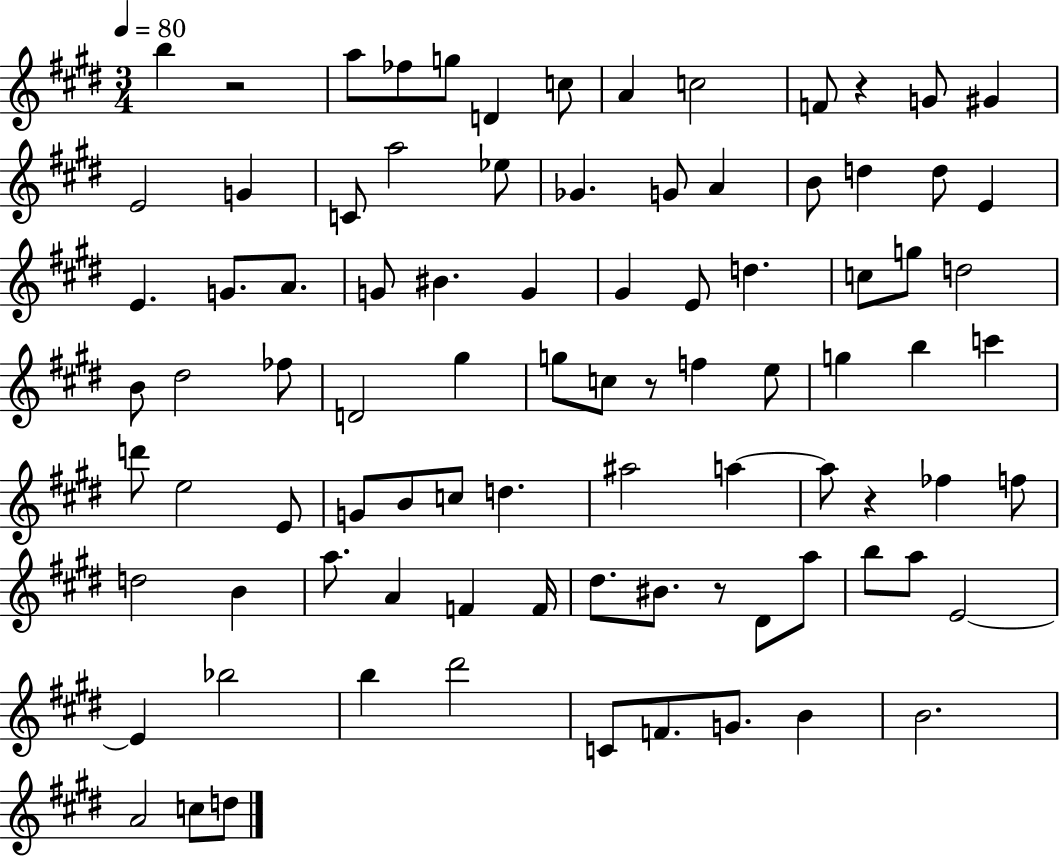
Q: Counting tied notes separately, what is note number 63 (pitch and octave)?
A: A4